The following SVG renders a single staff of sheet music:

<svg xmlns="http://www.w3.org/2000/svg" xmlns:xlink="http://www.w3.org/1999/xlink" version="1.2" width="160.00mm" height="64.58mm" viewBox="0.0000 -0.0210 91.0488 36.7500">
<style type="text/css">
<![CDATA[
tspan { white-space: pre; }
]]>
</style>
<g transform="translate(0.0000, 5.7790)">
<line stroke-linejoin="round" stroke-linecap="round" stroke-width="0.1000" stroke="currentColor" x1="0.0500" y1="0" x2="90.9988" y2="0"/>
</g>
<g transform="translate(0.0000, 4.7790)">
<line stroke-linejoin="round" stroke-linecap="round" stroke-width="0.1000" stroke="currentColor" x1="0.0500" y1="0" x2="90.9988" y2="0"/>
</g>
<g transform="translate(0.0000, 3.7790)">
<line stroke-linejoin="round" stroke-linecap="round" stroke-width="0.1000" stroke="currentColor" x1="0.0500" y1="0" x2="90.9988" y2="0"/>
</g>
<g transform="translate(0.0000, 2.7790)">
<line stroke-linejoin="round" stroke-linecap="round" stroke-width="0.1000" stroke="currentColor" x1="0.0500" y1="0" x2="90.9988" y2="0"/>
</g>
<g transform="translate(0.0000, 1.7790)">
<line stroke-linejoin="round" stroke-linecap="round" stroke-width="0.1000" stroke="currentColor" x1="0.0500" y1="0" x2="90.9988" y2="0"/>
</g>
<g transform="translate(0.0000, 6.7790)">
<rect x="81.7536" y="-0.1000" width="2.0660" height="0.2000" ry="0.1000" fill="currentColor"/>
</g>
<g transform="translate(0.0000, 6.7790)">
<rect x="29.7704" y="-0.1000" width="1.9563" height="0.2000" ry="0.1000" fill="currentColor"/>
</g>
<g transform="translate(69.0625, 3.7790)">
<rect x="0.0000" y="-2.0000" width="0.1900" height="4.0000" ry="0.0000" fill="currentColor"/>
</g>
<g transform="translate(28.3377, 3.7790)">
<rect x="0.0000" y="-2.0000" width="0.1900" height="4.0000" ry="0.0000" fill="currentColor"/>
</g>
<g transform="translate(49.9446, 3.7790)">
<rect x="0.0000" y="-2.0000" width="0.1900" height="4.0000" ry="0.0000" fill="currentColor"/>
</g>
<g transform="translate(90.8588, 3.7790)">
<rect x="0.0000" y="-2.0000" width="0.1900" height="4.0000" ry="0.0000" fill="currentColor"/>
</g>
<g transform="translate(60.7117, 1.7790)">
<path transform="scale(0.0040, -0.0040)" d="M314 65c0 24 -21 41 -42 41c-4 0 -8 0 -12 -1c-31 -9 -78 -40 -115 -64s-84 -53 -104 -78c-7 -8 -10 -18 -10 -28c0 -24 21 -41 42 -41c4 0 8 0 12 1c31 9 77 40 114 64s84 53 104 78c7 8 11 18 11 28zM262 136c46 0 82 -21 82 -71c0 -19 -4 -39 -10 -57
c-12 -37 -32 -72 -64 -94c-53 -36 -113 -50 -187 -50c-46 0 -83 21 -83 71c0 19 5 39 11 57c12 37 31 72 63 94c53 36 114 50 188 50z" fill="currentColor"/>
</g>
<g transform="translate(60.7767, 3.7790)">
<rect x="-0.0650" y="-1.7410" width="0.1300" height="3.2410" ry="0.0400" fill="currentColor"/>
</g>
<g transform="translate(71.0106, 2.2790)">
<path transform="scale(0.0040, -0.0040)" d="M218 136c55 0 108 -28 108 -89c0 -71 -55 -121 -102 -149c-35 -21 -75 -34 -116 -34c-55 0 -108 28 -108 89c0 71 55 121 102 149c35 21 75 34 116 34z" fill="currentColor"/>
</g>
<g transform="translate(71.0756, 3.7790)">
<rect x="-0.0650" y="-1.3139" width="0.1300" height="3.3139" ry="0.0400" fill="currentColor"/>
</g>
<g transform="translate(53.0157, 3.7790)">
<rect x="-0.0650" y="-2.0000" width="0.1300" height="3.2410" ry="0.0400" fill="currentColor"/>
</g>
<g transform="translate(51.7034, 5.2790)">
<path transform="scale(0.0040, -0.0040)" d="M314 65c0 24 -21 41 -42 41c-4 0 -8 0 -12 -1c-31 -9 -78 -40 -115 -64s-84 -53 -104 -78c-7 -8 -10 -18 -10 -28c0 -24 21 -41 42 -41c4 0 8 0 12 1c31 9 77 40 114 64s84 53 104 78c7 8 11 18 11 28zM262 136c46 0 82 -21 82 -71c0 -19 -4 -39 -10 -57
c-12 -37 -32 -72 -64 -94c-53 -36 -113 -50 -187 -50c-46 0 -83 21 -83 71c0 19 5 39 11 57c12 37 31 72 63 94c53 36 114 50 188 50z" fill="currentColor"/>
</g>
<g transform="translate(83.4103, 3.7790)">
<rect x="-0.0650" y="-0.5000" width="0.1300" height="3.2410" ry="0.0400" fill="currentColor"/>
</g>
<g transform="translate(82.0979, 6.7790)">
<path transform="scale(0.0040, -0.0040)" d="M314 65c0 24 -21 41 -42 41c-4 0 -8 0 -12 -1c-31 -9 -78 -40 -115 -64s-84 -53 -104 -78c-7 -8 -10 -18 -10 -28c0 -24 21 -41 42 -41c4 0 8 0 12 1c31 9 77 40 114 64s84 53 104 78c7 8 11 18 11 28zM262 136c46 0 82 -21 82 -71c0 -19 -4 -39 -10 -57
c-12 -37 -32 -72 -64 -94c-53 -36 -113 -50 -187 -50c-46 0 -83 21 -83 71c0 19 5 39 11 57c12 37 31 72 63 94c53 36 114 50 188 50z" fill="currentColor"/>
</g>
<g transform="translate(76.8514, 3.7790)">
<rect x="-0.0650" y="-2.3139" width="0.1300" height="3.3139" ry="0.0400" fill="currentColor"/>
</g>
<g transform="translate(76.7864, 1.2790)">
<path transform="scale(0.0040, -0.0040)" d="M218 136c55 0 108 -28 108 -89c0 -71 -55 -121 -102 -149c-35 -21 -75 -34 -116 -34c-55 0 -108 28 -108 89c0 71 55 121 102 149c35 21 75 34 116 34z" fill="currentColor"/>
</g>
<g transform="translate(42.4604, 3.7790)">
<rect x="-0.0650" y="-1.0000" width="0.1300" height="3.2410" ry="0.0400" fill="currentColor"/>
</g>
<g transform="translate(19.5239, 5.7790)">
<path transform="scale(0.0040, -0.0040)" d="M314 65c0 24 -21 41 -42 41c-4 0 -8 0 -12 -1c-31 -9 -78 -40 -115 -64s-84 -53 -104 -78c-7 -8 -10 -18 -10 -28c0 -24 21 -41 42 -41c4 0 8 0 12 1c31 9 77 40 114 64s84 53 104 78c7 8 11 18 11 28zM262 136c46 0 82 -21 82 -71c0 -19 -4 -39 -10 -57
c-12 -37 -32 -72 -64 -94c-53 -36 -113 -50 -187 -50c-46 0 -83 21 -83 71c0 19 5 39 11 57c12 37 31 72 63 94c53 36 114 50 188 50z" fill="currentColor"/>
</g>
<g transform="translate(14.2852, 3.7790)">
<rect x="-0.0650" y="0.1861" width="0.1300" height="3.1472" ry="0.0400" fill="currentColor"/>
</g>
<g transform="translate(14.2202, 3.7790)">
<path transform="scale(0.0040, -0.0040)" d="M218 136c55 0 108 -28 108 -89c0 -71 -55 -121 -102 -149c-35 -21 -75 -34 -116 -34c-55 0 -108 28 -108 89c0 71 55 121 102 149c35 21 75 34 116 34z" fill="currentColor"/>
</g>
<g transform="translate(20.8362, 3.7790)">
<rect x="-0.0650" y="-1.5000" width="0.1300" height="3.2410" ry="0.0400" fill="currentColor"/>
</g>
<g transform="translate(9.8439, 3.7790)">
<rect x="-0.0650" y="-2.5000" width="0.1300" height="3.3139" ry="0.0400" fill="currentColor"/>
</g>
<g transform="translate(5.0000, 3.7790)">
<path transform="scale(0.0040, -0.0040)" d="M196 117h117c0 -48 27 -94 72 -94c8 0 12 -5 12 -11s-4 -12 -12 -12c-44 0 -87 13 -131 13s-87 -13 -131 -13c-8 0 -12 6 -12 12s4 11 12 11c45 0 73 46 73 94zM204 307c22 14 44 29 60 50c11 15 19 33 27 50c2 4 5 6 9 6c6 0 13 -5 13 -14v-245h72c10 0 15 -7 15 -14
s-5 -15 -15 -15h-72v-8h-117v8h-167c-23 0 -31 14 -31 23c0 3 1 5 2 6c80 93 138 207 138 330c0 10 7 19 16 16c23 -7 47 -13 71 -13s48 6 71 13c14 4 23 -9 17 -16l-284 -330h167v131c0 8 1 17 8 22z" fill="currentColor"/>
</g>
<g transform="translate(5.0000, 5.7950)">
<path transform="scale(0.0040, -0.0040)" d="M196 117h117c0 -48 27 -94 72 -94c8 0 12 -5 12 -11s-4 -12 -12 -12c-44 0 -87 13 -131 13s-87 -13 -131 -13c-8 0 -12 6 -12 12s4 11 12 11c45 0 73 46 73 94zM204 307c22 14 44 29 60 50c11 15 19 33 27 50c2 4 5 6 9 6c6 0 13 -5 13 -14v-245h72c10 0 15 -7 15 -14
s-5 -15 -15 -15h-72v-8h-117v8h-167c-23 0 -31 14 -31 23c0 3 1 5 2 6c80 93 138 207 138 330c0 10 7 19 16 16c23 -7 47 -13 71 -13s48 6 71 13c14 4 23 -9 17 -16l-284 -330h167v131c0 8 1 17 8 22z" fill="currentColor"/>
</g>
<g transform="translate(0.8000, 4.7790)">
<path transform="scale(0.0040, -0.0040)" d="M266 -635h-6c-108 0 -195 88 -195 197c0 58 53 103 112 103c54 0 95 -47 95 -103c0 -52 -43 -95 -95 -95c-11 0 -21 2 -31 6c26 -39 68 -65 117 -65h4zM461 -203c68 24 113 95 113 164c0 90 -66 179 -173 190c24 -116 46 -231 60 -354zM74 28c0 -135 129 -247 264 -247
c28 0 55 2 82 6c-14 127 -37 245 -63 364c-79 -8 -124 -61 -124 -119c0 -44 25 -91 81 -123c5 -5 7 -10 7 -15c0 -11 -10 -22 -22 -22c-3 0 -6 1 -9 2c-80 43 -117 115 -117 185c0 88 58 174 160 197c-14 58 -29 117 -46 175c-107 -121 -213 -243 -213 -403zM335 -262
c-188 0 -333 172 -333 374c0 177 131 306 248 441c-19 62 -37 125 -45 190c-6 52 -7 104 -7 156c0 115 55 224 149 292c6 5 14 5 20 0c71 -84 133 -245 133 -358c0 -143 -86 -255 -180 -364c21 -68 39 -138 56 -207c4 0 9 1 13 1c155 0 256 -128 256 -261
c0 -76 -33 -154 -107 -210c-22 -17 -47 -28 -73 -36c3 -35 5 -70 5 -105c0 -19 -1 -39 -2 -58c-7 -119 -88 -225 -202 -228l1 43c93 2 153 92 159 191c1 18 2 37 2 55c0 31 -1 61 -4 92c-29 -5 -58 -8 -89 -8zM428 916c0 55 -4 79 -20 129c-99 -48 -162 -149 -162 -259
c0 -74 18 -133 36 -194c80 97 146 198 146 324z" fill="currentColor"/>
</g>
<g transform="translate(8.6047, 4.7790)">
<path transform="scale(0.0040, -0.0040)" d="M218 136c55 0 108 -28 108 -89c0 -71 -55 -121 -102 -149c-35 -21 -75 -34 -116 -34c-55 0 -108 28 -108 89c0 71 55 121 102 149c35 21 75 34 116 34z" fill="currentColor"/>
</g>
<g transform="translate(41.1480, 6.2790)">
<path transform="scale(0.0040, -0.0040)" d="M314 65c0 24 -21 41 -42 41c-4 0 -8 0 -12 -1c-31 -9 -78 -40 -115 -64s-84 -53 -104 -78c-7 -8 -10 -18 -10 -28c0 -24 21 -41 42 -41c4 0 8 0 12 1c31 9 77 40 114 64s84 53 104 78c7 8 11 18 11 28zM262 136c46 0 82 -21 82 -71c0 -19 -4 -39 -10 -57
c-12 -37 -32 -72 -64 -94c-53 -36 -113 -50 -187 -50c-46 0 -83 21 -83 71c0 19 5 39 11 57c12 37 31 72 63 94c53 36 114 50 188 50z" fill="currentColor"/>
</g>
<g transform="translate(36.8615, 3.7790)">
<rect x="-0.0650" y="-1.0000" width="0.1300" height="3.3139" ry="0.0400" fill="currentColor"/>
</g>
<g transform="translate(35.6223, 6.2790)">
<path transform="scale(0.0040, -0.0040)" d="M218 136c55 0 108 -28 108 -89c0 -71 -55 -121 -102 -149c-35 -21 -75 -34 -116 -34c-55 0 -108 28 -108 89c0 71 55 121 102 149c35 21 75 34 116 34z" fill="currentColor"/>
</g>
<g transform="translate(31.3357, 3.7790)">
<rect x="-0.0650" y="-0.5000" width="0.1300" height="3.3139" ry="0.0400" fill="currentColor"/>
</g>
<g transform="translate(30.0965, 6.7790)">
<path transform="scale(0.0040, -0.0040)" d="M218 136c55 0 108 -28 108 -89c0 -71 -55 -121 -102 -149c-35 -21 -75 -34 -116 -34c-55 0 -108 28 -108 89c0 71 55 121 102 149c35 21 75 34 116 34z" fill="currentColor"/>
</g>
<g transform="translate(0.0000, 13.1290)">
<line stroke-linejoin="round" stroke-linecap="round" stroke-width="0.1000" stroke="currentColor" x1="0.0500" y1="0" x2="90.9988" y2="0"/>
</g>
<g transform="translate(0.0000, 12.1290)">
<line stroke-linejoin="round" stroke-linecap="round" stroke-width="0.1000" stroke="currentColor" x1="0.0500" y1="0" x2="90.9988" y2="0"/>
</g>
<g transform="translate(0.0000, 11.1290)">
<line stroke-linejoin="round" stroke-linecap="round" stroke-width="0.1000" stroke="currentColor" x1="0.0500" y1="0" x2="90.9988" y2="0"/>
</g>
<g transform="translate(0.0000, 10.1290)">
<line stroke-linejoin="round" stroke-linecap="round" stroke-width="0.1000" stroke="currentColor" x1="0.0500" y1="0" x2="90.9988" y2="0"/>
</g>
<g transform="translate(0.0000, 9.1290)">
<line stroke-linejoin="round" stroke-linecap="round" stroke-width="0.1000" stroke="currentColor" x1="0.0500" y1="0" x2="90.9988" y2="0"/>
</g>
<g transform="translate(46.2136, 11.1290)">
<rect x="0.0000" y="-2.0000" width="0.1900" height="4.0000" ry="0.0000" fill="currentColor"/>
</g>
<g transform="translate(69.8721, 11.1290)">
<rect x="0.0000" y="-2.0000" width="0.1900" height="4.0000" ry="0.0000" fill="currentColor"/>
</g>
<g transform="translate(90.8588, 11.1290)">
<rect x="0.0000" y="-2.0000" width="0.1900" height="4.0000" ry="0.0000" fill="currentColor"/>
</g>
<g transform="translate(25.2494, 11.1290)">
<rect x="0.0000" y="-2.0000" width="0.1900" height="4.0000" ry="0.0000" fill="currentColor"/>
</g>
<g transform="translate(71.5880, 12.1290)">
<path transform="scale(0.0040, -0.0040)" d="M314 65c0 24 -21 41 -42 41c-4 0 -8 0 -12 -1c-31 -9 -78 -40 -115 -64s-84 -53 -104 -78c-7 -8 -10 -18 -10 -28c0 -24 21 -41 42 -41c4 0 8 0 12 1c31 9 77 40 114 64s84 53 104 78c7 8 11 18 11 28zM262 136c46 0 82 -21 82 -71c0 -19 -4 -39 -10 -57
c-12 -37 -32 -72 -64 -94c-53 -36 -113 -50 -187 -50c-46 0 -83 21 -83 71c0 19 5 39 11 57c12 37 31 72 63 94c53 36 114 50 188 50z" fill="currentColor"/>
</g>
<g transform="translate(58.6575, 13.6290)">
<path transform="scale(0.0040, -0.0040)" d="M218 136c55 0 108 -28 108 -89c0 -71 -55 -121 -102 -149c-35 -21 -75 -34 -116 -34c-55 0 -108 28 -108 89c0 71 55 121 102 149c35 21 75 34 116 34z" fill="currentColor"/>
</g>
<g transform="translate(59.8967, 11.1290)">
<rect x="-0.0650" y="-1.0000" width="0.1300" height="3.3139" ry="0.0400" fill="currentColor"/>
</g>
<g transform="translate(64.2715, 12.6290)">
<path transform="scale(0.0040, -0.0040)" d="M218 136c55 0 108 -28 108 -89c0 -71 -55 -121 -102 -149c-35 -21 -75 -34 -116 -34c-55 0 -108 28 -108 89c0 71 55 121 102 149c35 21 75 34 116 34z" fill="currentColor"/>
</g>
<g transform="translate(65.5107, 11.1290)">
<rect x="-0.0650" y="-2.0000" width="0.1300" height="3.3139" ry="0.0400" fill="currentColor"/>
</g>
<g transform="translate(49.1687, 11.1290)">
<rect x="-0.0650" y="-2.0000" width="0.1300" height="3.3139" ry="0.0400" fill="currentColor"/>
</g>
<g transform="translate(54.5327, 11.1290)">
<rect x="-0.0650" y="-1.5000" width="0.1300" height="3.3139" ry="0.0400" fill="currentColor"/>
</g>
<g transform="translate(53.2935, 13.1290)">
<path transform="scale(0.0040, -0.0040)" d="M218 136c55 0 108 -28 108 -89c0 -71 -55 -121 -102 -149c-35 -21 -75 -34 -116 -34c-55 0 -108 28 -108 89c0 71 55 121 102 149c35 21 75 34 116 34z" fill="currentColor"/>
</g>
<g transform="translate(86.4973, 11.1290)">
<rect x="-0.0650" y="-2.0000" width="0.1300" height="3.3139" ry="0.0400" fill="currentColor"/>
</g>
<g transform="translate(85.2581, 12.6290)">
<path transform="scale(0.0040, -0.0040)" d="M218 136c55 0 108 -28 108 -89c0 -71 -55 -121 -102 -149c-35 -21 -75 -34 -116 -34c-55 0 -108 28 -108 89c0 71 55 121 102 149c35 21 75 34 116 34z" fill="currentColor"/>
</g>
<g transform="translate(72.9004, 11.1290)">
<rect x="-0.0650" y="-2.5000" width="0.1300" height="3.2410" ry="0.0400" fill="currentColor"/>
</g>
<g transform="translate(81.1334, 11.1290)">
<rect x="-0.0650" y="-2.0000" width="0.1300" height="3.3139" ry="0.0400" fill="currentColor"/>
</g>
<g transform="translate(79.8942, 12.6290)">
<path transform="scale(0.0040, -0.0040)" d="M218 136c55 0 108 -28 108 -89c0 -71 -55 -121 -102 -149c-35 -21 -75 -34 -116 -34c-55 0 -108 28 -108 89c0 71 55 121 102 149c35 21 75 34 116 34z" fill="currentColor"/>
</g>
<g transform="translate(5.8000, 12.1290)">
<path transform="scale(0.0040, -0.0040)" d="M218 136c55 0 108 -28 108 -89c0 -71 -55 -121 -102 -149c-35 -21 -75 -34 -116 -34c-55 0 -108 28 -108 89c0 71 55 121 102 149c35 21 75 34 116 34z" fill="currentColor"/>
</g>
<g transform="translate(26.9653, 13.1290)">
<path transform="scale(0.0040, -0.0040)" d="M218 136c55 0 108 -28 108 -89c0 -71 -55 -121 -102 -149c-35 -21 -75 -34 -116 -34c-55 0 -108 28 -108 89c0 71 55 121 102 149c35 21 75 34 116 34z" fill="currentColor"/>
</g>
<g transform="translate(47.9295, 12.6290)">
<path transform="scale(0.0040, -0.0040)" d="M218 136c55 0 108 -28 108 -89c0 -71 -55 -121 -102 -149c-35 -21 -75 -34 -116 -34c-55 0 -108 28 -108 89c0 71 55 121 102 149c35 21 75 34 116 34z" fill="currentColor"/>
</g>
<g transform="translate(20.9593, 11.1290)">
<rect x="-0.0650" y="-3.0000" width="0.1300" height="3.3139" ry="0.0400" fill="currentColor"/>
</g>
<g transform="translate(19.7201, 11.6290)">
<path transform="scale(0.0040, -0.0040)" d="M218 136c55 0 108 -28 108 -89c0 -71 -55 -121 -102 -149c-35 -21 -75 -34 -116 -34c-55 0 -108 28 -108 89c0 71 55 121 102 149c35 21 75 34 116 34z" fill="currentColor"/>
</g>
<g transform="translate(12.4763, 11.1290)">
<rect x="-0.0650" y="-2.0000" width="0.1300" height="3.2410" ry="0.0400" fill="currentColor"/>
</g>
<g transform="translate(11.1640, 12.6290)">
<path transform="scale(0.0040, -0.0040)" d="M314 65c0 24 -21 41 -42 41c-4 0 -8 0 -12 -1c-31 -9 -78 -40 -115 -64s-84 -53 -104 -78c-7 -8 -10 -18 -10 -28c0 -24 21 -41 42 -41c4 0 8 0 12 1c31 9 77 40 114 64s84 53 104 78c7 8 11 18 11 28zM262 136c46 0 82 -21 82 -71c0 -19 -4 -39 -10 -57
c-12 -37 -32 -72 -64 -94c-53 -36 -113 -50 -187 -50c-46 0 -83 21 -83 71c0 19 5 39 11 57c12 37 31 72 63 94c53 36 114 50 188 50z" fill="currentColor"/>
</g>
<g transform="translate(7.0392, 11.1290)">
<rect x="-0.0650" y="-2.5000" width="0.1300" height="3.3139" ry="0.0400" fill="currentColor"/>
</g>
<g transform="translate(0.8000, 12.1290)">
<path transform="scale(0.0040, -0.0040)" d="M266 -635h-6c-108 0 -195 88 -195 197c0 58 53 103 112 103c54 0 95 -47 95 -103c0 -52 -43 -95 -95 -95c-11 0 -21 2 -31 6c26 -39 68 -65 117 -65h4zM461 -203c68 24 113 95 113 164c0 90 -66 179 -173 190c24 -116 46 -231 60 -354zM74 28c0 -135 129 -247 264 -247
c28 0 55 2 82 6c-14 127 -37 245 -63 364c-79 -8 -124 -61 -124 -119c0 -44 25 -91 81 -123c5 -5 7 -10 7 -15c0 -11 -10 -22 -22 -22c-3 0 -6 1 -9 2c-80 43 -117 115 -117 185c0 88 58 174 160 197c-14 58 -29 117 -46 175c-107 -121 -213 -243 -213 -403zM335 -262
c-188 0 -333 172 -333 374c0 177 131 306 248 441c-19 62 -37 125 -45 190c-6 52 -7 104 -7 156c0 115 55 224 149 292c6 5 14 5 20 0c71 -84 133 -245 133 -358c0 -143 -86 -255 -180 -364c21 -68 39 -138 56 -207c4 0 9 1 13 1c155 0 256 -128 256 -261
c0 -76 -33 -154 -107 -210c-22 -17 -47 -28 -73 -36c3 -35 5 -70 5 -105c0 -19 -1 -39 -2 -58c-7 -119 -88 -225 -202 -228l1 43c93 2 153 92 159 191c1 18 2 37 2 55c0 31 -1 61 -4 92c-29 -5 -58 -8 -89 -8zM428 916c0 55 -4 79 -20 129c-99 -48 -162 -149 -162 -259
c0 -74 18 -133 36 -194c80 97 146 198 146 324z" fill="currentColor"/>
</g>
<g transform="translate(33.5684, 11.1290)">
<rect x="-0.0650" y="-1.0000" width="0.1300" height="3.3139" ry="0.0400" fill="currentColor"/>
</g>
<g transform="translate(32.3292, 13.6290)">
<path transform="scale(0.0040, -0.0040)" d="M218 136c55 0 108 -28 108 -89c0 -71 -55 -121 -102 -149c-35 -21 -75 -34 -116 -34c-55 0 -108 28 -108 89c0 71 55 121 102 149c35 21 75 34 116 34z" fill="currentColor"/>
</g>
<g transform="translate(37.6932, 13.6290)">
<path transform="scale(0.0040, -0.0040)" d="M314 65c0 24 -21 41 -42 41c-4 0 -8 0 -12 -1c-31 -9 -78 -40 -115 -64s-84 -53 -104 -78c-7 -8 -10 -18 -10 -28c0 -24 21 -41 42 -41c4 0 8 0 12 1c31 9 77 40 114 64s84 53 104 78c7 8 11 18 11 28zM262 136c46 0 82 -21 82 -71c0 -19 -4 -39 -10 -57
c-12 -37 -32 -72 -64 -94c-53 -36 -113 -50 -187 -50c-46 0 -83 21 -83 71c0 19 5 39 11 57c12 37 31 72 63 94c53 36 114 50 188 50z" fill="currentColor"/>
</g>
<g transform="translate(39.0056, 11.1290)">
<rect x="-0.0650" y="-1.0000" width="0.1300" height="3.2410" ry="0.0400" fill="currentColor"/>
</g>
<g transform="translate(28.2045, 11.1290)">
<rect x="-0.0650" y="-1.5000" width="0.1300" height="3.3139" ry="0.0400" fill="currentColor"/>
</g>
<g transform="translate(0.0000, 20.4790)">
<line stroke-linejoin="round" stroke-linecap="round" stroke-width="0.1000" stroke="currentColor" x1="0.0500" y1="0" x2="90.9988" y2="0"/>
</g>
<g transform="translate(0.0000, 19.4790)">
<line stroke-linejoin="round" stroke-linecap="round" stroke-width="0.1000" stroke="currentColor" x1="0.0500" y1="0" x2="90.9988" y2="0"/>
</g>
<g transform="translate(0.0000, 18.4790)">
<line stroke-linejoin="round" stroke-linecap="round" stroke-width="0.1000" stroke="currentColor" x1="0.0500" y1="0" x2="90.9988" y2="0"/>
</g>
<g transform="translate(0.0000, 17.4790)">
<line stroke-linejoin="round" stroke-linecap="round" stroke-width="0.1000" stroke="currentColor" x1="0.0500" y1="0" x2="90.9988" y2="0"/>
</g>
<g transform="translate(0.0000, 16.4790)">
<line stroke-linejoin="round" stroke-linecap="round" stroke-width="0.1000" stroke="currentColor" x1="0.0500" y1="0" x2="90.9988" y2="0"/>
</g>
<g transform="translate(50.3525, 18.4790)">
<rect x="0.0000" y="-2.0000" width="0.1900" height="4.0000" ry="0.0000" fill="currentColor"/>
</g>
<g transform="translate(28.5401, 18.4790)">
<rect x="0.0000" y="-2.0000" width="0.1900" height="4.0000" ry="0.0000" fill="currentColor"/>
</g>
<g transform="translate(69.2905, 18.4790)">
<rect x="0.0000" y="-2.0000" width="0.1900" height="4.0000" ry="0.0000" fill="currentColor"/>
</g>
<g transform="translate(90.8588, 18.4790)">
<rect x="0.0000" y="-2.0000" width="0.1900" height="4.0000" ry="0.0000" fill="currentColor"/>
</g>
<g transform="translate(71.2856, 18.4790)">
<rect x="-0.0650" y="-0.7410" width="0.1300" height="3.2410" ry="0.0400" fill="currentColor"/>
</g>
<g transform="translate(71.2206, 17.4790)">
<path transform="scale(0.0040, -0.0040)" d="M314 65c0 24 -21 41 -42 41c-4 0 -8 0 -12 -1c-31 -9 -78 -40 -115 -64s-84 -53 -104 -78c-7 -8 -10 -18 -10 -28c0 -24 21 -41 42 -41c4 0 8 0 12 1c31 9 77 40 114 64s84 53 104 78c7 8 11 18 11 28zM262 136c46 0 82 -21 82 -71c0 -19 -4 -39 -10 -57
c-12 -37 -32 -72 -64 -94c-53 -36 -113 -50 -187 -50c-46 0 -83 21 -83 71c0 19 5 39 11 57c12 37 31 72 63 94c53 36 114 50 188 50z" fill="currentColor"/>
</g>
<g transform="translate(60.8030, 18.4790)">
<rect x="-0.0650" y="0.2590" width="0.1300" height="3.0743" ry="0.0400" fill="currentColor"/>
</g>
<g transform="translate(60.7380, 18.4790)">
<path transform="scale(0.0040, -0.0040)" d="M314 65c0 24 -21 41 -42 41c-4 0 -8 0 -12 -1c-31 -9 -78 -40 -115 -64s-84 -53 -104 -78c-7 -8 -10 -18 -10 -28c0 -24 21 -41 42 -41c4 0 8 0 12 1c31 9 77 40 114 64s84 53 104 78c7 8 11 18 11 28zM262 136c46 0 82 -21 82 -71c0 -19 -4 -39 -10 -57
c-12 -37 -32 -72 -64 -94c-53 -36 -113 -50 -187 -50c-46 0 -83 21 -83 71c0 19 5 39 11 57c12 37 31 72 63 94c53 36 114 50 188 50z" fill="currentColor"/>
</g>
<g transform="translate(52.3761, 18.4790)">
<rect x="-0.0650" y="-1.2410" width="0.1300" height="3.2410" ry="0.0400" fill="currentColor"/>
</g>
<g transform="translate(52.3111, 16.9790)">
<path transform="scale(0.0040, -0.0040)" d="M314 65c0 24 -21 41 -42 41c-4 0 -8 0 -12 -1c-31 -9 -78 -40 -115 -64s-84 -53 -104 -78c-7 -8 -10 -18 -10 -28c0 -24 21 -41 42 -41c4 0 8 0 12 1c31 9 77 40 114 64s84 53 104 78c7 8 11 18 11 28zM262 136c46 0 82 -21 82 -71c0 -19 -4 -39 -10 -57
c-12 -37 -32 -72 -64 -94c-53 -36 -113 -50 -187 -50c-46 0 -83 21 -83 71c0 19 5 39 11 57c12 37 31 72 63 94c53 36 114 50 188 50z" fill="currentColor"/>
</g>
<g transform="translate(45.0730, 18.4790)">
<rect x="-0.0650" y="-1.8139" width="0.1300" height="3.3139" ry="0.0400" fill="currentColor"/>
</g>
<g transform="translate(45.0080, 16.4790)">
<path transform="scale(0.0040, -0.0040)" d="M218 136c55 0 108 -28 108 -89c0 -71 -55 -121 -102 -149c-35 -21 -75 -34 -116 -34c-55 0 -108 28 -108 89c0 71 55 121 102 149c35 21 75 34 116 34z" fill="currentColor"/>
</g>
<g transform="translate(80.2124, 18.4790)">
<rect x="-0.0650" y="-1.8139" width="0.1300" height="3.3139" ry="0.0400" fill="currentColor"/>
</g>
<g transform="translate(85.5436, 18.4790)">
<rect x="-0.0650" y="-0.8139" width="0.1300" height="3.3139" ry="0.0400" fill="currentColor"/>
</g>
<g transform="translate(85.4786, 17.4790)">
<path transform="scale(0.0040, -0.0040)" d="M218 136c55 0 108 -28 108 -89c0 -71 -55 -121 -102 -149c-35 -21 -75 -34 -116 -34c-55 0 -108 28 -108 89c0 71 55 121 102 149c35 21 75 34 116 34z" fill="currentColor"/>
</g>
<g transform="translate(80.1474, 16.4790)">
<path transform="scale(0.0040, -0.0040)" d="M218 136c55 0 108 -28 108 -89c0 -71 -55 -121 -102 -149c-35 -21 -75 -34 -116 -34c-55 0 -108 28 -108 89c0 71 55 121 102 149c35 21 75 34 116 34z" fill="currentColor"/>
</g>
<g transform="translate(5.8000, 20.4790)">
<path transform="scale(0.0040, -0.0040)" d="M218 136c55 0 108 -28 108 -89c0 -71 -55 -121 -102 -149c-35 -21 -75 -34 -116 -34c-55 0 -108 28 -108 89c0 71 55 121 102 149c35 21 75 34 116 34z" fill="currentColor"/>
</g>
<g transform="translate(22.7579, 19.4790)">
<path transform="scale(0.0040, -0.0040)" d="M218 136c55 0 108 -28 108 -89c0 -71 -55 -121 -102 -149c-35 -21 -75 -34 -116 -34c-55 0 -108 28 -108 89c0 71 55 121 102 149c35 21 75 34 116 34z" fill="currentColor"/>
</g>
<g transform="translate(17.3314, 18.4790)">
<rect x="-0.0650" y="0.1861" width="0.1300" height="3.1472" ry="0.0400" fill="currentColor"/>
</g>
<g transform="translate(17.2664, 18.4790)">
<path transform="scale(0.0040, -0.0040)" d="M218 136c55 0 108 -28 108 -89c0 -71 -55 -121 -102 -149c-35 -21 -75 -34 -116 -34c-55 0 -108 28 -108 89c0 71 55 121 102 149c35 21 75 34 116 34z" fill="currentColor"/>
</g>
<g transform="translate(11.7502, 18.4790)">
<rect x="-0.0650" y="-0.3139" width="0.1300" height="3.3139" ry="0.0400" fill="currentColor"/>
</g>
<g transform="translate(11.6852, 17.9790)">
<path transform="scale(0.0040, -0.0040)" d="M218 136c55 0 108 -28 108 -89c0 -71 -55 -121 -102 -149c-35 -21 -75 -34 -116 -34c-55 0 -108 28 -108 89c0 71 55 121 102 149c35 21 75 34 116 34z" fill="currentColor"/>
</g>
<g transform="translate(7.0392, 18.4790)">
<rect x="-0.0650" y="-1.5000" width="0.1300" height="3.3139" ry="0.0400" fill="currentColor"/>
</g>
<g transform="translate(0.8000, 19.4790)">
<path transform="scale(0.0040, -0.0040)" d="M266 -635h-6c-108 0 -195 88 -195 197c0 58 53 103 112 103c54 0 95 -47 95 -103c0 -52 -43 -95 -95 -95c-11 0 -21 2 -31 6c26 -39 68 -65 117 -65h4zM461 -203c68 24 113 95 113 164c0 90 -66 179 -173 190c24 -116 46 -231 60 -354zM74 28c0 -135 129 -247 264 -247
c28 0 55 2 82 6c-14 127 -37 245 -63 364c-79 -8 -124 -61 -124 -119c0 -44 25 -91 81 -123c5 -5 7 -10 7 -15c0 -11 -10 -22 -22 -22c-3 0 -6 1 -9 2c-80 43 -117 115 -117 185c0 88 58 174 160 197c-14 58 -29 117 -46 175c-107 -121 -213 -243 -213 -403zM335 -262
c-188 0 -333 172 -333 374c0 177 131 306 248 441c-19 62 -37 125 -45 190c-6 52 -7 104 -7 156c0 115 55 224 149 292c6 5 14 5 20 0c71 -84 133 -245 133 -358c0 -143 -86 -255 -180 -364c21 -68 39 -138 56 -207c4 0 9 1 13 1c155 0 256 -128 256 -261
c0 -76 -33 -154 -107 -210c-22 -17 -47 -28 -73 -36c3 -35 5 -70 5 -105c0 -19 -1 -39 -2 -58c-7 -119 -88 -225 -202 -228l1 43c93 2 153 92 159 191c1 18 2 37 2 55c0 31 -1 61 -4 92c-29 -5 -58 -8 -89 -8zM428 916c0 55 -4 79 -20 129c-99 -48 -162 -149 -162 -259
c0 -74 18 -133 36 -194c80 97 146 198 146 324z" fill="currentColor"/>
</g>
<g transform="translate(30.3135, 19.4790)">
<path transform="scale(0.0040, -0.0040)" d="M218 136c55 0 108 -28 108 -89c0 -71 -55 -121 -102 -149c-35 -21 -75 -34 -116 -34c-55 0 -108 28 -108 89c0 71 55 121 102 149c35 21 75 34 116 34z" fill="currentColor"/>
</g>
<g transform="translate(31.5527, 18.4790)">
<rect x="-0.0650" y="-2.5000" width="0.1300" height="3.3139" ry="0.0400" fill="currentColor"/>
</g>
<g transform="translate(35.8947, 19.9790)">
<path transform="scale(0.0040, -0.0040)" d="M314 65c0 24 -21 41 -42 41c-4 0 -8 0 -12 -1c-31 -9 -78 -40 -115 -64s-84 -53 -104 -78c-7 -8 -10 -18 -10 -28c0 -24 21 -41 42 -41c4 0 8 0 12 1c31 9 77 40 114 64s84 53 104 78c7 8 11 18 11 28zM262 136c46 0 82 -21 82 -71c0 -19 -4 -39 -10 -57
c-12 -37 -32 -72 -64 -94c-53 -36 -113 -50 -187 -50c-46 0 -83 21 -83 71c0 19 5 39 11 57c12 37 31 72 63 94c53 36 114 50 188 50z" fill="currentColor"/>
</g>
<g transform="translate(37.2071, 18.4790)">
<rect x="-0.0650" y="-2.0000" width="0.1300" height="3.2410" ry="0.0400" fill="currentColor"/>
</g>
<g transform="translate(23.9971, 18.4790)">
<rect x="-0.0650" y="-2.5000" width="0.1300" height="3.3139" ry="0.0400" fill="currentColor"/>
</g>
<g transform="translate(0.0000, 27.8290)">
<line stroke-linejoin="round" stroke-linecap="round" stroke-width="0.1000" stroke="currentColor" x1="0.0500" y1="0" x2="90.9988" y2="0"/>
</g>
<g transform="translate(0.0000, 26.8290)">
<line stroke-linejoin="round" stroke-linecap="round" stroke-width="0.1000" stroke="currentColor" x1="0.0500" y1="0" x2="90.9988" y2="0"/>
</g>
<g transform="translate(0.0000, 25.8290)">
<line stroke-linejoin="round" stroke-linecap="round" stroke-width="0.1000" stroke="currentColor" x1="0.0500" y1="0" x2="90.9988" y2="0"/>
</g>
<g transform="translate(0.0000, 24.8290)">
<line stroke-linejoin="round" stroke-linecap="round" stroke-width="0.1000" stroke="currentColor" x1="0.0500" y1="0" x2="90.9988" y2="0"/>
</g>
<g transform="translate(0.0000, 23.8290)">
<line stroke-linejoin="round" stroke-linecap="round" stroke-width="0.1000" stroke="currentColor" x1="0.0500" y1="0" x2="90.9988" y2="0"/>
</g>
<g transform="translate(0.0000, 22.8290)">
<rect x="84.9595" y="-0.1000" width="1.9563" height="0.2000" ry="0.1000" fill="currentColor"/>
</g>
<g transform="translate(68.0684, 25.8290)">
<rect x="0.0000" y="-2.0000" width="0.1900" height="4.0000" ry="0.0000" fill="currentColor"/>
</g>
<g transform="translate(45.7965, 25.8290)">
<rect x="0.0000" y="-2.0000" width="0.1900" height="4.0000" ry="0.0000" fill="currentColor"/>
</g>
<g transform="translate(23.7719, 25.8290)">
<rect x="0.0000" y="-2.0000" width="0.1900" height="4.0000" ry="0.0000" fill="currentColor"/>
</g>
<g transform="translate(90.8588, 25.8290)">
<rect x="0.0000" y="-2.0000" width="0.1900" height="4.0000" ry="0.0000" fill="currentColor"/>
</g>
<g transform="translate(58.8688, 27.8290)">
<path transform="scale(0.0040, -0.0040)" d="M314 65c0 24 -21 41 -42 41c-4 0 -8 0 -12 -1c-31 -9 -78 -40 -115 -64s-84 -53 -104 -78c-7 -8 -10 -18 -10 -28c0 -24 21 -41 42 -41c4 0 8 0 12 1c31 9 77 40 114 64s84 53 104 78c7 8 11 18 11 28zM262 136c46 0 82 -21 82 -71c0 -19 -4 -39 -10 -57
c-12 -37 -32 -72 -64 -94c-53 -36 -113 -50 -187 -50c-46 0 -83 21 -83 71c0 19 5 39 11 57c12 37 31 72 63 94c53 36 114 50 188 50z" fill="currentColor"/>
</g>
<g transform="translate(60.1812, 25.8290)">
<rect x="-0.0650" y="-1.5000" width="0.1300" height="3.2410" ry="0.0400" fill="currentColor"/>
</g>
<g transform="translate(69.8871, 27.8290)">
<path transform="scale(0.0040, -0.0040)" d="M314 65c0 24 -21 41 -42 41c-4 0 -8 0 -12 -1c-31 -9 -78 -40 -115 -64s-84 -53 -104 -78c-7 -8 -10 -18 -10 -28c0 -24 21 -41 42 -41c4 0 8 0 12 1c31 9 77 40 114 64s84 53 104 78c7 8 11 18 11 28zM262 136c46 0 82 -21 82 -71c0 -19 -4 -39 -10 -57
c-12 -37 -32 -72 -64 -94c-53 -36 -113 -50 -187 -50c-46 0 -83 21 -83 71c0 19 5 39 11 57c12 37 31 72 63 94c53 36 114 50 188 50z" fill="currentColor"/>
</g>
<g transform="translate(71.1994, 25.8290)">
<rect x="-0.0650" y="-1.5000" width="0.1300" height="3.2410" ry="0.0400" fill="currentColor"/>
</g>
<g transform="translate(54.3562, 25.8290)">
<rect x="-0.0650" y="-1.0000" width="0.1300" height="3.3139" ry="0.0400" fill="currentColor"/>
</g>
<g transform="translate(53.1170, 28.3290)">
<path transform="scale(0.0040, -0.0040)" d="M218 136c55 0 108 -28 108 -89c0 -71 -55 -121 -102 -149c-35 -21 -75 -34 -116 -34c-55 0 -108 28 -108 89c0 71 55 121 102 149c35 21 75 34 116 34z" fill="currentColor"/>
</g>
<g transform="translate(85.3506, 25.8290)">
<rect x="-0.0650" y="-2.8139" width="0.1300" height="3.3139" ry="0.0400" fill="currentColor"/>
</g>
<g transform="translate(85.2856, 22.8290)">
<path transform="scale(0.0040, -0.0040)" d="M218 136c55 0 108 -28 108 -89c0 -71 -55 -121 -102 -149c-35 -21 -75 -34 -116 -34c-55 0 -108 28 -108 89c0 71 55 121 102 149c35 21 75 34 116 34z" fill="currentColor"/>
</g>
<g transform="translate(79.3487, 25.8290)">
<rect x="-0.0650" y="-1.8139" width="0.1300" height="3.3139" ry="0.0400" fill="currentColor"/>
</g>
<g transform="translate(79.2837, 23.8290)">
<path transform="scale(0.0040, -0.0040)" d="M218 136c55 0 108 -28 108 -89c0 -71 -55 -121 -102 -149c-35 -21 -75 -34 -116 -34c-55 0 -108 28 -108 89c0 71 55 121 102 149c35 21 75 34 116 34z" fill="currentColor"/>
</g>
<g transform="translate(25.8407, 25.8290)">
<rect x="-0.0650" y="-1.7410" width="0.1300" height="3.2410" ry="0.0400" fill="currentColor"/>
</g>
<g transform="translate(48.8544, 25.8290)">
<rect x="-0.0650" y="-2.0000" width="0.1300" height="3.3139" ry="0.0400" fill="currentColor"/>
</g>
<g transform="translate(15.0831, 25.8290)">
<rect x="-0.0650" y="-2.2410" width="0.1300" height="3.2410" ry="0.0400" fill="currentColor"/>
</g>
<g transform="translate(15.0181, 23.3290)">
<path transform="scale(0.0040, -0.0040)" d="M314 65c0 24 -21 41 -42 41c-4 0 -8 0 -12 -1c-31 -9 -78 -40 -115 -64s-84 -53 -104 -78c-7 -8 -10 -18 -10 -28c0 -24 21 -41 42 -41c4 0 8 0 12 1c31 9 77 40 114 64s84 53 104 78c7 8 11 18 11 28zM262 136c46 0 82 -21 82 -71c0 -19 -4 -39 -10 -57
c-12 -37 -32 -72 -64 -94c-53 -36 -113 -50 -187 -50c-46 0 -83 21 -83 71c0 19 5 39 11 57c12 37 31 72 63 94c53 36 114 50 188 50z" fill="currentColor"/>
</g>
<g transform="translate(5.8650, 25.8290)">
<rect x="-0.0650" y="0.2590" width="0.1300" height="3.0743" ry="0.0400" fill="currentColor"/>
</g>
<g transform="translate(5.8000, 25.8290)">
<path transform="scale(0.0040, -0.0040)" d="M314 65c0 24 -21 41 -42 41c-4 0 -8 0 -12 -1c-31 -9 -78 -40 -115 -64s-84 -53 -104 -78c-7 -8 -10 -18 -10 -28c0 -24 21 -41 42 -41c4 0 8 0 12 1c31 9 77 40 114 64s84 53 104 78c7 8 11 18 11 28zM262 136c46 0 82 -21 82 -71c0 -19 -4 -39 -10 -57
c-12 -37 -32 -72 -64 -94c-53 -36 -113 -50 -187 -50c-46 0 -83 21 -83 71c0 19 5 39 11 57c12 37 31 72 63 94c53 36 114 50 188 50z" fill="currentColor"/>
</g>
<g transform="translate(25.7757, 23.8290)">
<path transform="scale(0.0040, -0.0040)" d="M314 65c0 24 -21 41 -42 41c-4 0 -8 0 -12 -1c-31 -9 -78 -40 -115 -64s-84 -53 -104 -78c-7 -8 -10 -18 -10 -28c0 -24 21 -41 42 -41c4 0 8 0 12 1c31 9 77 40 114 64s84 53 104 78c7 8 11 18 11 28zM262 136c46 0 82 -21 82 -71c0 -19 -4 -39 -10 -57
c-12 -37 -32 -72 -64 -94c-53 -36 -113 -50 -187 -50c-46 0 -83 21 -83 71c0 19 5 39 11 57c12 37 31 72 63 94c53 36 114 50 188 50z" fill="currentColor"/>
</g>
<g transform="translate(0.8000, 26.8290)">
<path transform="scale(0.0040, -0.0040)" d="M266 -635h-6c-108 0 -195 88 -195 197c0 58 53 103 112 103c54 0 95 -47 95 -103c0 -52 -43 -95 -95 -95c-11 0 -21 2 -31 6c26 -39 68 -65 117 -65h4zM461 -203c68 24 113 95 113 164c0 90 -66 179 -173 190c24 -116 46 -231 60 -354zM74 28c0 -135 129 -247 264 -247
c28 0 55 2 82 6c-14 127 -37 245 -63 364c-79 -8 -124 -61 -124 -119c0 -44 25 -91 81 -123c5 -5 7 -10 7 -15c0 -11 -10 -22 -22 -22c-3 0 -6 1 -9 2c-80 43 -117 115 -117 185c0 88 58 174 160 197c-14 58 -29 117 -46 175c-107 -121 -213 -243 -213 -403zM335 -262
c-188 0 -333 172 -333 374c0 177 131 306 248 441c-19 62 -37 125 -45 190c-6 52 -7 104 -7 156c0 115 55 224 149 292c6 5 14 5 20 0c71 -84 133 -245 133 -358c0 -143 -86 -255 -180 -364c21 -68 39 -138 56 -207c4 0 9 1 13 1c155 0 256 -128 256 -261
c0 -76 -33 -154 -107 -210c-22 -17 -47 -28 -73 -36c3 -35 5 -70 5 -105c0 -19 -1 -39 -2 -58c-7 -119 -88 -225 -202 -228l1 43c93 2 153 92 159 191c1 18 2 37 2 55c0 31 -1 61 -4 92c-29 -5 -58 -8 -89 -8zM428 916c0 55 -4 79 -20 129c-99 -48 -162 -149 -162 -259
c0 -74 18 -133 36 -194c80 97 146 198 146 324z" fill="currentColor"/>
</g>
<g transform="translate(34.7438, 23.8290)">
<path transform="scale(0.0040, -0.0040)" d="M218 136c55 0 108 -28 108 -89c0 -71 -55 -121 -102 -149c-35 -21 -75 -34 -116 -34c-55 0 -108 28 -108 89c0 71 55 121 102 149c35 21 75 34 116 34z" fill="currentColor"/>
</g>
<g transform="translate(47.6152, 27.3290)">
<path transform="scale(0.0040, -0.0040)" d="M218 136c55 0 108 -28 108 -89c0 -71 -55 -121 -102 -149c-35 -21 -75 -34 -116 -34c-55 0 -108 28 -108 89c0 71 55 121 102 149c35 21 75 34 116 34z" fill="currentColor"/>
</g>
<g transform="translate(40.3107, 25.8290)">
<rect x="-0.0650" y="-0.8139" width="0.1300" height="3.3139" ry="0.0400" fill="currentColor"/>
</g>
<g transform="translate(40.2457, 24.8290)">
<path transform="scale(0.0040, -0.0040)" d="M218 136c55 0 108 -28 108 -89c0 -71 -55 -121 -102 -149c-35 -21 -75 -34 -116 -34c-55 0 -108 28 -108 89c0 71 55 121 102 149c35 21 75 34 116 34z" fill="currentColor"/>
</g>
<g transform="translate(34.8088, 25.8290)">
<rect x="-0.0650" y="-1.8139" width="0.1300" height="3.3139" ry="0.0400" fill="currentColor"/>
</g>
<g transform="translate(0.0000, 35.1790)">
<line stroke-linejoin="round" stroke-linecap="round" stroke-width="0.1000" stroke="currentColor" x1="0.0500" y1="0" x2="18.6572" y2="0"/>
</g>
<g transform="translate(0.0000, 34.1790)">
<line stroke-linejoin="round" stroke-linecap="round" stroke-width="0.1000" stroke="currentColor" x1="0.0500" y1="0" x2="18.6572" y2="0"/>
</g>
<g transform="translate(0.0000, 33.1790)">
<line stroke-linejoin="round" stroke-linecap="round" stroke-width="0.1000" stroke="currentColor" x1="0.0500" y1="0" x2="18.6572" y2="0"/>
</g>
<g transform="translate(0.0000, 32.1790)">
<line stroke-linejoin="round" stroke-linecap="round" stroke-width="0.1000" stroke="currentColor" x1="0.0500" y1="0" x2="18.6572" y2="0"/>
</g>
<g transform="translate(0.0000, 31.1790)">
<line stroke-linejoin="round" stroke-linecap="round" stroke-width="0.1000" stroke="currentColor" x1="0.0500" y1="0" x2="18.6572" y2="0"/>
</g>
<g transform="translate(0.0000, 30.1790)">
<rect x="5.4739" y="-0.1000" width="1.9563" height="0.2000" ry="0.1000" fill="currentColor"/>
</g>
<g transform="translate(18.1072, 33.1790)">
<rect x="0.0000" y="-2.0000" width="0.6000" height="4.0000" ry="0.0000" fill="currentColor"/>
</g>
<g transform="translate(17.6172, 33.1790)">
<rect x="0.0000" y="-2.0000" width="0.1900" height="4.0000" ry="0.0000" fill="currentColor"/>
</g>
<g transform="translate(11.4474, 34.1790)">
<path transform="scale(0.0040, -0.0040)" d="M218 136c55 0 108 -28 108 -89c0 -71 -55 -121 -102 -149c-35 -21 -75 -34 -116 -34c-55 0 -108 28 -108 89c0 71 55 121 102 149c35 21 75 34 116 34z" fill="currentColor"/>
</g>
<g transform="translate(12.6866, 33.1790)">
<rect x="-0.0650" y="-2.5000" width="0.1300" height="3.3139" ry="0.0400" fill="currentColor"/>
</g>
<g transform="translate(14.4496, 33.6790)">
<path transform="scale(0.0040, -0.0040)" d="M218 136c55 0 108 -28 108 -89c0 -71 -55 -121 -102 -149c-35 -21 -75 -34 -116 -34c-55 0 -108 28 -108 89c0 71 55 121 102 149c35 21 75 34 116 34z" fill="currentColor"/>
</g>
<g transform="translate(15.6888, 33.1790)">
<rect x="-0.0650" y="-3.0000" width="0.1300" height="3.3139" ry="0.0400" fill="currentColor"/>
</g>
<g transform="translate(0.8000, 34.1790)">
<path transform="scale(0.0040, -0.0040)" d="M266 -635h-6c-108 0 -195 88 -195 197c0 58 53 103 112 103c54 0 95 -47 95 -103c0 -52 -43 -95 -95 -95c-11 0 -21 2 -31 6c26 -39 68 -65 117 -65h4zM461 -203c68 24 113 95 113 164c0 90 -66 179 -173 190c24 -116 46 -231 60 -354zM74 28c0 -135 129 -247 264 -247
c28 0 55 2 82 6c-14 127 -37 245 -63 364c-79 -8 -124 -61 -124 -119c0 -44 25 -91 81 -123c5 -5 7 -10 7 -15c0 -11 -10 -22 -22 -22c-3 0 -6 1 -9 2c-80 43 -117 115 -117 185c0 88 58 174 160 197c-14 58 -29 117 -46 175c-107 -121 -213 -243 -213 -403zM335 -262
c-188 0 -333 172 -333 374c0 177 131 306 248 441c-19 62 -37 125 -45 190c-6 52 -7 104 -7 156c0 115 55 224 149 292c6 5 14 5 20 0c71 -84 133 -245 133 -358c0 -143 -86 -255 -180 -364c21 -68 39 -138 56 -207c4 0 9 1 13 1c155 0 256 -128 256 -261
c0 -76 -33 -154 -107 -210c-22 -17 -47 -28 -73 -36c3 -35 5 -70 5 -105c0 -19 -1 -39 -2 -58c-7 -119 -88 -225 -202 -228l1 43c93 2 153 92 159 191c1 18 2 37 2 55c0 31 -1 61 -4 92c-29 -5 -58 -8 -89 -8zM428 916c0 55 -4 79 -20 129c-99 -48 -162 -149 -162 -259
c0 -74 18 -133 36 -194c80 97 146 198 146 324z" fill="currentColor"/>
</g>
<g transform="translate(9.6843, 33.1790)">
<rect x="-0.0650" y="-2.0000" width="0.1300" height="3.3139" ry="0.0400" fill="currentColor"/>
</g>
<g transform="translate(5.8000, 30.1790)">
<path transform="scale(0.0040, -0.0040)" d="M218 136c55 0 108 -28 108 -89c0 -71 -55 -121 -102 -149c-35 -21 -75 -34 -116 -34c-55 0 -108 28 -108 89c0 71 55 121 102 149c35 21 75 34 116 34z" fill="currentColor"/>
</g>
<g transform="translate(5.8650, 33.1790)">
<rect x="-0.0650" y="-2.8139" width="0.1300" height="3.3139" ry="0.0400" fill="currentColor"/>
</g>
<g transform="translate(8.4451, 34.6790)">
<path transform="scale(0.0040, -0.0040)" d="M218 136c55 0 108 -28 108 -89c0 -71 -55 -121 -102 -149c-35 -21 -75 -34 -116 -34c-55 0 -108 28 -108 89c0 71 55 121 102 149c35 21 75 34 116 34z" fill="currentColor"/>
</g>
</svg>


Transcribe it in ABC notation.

X:1
T:
M:4/4
L:1/8
K:C
G2 B2 E4 | C2 D2 D4 | F4 f4 | e2 g2 C4 |
G2 F4 A2 | E2 D2 D4 | F2 E2 D2 F2 | G4 F2 F2 |
E2 c2 B2 G2 | G2 F4 f2 | e4 B4 | d4 f2 d2 |
B4 g4 | f4 f2 d2 | F2 D2 E4 | E4 f2 a2 |
a2 F2 G2 A2 |]